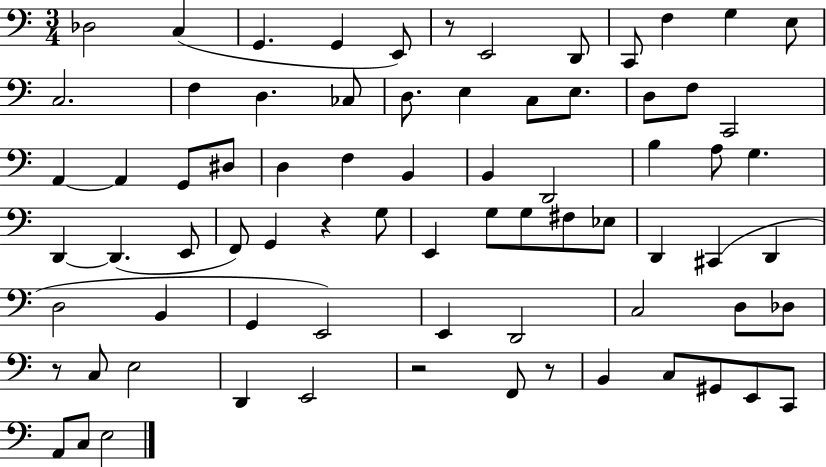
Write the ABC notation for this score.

X:1
T:
M:3/4
L:1/8
K:C clef=bass
_D,4 (C,2 | G,,3 G,,2 E,,) | z E,,4 D,, | C,, F,2 G,2 E, |
C,6 | F,2 D,3 _C, | D,3/2 E,2 C, E,3/2 | D, F, C,,4 |
A,,2- A,,2 G,, ^D, | D,2 F,2 B,,2 | B,,2 D,,4 | B,2 A, G,3 |
D,,2- (D,,3 E,, | F,,) G,,2 z2 G, | E,,2 G, G, ^F, _E, | D,,2 (^C,,2 D,,2 |
D,4 B,,2 | G,,2 E,,4) | E,,2 D,,4 | C,4 D, _D, |
z C, E,4 | D,,2 E,,4 | z4 F,, z | B,,2 C, ^G,, E,, C,, |
A,, C, E,4 |]